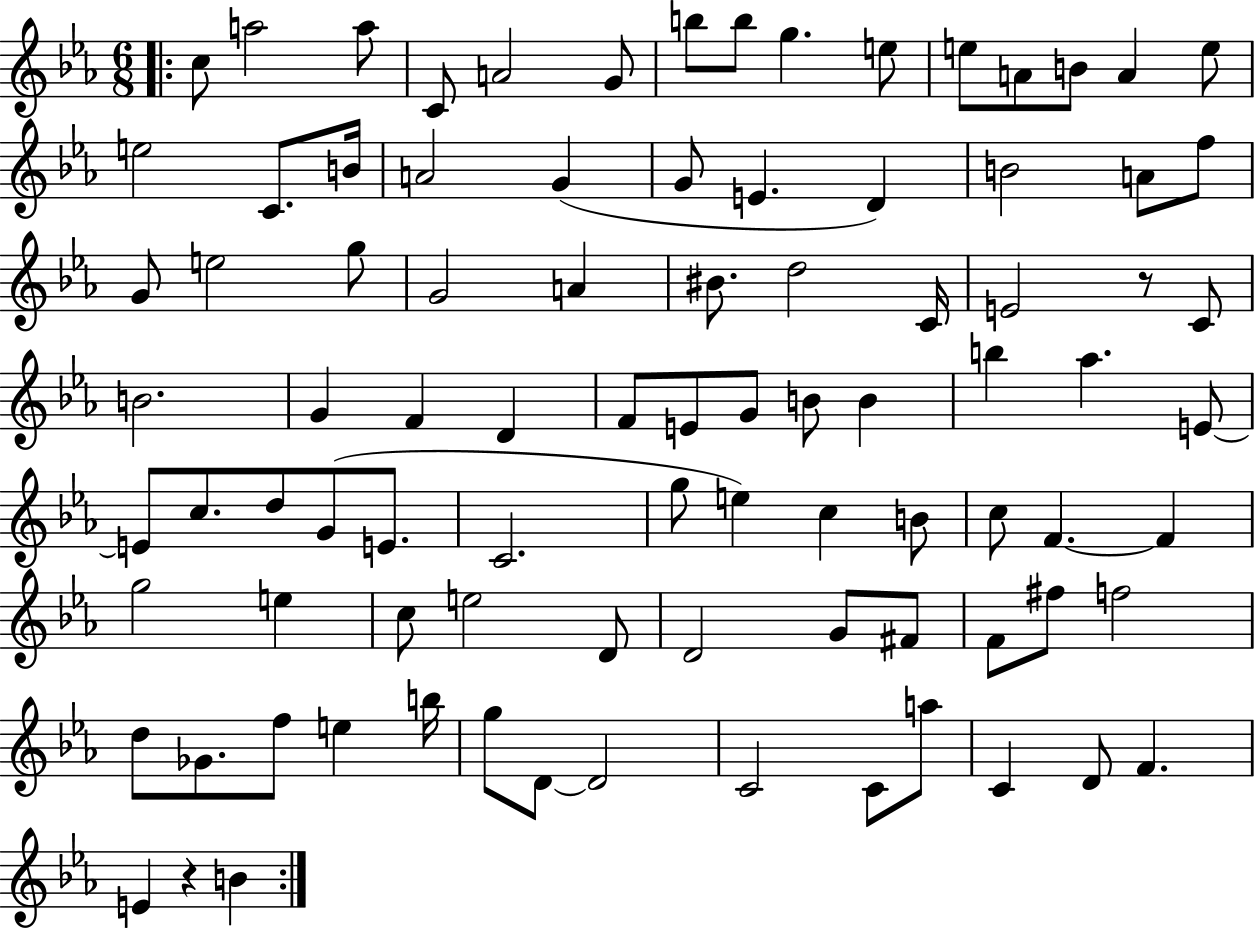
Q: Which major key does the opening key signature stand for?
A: Eb major